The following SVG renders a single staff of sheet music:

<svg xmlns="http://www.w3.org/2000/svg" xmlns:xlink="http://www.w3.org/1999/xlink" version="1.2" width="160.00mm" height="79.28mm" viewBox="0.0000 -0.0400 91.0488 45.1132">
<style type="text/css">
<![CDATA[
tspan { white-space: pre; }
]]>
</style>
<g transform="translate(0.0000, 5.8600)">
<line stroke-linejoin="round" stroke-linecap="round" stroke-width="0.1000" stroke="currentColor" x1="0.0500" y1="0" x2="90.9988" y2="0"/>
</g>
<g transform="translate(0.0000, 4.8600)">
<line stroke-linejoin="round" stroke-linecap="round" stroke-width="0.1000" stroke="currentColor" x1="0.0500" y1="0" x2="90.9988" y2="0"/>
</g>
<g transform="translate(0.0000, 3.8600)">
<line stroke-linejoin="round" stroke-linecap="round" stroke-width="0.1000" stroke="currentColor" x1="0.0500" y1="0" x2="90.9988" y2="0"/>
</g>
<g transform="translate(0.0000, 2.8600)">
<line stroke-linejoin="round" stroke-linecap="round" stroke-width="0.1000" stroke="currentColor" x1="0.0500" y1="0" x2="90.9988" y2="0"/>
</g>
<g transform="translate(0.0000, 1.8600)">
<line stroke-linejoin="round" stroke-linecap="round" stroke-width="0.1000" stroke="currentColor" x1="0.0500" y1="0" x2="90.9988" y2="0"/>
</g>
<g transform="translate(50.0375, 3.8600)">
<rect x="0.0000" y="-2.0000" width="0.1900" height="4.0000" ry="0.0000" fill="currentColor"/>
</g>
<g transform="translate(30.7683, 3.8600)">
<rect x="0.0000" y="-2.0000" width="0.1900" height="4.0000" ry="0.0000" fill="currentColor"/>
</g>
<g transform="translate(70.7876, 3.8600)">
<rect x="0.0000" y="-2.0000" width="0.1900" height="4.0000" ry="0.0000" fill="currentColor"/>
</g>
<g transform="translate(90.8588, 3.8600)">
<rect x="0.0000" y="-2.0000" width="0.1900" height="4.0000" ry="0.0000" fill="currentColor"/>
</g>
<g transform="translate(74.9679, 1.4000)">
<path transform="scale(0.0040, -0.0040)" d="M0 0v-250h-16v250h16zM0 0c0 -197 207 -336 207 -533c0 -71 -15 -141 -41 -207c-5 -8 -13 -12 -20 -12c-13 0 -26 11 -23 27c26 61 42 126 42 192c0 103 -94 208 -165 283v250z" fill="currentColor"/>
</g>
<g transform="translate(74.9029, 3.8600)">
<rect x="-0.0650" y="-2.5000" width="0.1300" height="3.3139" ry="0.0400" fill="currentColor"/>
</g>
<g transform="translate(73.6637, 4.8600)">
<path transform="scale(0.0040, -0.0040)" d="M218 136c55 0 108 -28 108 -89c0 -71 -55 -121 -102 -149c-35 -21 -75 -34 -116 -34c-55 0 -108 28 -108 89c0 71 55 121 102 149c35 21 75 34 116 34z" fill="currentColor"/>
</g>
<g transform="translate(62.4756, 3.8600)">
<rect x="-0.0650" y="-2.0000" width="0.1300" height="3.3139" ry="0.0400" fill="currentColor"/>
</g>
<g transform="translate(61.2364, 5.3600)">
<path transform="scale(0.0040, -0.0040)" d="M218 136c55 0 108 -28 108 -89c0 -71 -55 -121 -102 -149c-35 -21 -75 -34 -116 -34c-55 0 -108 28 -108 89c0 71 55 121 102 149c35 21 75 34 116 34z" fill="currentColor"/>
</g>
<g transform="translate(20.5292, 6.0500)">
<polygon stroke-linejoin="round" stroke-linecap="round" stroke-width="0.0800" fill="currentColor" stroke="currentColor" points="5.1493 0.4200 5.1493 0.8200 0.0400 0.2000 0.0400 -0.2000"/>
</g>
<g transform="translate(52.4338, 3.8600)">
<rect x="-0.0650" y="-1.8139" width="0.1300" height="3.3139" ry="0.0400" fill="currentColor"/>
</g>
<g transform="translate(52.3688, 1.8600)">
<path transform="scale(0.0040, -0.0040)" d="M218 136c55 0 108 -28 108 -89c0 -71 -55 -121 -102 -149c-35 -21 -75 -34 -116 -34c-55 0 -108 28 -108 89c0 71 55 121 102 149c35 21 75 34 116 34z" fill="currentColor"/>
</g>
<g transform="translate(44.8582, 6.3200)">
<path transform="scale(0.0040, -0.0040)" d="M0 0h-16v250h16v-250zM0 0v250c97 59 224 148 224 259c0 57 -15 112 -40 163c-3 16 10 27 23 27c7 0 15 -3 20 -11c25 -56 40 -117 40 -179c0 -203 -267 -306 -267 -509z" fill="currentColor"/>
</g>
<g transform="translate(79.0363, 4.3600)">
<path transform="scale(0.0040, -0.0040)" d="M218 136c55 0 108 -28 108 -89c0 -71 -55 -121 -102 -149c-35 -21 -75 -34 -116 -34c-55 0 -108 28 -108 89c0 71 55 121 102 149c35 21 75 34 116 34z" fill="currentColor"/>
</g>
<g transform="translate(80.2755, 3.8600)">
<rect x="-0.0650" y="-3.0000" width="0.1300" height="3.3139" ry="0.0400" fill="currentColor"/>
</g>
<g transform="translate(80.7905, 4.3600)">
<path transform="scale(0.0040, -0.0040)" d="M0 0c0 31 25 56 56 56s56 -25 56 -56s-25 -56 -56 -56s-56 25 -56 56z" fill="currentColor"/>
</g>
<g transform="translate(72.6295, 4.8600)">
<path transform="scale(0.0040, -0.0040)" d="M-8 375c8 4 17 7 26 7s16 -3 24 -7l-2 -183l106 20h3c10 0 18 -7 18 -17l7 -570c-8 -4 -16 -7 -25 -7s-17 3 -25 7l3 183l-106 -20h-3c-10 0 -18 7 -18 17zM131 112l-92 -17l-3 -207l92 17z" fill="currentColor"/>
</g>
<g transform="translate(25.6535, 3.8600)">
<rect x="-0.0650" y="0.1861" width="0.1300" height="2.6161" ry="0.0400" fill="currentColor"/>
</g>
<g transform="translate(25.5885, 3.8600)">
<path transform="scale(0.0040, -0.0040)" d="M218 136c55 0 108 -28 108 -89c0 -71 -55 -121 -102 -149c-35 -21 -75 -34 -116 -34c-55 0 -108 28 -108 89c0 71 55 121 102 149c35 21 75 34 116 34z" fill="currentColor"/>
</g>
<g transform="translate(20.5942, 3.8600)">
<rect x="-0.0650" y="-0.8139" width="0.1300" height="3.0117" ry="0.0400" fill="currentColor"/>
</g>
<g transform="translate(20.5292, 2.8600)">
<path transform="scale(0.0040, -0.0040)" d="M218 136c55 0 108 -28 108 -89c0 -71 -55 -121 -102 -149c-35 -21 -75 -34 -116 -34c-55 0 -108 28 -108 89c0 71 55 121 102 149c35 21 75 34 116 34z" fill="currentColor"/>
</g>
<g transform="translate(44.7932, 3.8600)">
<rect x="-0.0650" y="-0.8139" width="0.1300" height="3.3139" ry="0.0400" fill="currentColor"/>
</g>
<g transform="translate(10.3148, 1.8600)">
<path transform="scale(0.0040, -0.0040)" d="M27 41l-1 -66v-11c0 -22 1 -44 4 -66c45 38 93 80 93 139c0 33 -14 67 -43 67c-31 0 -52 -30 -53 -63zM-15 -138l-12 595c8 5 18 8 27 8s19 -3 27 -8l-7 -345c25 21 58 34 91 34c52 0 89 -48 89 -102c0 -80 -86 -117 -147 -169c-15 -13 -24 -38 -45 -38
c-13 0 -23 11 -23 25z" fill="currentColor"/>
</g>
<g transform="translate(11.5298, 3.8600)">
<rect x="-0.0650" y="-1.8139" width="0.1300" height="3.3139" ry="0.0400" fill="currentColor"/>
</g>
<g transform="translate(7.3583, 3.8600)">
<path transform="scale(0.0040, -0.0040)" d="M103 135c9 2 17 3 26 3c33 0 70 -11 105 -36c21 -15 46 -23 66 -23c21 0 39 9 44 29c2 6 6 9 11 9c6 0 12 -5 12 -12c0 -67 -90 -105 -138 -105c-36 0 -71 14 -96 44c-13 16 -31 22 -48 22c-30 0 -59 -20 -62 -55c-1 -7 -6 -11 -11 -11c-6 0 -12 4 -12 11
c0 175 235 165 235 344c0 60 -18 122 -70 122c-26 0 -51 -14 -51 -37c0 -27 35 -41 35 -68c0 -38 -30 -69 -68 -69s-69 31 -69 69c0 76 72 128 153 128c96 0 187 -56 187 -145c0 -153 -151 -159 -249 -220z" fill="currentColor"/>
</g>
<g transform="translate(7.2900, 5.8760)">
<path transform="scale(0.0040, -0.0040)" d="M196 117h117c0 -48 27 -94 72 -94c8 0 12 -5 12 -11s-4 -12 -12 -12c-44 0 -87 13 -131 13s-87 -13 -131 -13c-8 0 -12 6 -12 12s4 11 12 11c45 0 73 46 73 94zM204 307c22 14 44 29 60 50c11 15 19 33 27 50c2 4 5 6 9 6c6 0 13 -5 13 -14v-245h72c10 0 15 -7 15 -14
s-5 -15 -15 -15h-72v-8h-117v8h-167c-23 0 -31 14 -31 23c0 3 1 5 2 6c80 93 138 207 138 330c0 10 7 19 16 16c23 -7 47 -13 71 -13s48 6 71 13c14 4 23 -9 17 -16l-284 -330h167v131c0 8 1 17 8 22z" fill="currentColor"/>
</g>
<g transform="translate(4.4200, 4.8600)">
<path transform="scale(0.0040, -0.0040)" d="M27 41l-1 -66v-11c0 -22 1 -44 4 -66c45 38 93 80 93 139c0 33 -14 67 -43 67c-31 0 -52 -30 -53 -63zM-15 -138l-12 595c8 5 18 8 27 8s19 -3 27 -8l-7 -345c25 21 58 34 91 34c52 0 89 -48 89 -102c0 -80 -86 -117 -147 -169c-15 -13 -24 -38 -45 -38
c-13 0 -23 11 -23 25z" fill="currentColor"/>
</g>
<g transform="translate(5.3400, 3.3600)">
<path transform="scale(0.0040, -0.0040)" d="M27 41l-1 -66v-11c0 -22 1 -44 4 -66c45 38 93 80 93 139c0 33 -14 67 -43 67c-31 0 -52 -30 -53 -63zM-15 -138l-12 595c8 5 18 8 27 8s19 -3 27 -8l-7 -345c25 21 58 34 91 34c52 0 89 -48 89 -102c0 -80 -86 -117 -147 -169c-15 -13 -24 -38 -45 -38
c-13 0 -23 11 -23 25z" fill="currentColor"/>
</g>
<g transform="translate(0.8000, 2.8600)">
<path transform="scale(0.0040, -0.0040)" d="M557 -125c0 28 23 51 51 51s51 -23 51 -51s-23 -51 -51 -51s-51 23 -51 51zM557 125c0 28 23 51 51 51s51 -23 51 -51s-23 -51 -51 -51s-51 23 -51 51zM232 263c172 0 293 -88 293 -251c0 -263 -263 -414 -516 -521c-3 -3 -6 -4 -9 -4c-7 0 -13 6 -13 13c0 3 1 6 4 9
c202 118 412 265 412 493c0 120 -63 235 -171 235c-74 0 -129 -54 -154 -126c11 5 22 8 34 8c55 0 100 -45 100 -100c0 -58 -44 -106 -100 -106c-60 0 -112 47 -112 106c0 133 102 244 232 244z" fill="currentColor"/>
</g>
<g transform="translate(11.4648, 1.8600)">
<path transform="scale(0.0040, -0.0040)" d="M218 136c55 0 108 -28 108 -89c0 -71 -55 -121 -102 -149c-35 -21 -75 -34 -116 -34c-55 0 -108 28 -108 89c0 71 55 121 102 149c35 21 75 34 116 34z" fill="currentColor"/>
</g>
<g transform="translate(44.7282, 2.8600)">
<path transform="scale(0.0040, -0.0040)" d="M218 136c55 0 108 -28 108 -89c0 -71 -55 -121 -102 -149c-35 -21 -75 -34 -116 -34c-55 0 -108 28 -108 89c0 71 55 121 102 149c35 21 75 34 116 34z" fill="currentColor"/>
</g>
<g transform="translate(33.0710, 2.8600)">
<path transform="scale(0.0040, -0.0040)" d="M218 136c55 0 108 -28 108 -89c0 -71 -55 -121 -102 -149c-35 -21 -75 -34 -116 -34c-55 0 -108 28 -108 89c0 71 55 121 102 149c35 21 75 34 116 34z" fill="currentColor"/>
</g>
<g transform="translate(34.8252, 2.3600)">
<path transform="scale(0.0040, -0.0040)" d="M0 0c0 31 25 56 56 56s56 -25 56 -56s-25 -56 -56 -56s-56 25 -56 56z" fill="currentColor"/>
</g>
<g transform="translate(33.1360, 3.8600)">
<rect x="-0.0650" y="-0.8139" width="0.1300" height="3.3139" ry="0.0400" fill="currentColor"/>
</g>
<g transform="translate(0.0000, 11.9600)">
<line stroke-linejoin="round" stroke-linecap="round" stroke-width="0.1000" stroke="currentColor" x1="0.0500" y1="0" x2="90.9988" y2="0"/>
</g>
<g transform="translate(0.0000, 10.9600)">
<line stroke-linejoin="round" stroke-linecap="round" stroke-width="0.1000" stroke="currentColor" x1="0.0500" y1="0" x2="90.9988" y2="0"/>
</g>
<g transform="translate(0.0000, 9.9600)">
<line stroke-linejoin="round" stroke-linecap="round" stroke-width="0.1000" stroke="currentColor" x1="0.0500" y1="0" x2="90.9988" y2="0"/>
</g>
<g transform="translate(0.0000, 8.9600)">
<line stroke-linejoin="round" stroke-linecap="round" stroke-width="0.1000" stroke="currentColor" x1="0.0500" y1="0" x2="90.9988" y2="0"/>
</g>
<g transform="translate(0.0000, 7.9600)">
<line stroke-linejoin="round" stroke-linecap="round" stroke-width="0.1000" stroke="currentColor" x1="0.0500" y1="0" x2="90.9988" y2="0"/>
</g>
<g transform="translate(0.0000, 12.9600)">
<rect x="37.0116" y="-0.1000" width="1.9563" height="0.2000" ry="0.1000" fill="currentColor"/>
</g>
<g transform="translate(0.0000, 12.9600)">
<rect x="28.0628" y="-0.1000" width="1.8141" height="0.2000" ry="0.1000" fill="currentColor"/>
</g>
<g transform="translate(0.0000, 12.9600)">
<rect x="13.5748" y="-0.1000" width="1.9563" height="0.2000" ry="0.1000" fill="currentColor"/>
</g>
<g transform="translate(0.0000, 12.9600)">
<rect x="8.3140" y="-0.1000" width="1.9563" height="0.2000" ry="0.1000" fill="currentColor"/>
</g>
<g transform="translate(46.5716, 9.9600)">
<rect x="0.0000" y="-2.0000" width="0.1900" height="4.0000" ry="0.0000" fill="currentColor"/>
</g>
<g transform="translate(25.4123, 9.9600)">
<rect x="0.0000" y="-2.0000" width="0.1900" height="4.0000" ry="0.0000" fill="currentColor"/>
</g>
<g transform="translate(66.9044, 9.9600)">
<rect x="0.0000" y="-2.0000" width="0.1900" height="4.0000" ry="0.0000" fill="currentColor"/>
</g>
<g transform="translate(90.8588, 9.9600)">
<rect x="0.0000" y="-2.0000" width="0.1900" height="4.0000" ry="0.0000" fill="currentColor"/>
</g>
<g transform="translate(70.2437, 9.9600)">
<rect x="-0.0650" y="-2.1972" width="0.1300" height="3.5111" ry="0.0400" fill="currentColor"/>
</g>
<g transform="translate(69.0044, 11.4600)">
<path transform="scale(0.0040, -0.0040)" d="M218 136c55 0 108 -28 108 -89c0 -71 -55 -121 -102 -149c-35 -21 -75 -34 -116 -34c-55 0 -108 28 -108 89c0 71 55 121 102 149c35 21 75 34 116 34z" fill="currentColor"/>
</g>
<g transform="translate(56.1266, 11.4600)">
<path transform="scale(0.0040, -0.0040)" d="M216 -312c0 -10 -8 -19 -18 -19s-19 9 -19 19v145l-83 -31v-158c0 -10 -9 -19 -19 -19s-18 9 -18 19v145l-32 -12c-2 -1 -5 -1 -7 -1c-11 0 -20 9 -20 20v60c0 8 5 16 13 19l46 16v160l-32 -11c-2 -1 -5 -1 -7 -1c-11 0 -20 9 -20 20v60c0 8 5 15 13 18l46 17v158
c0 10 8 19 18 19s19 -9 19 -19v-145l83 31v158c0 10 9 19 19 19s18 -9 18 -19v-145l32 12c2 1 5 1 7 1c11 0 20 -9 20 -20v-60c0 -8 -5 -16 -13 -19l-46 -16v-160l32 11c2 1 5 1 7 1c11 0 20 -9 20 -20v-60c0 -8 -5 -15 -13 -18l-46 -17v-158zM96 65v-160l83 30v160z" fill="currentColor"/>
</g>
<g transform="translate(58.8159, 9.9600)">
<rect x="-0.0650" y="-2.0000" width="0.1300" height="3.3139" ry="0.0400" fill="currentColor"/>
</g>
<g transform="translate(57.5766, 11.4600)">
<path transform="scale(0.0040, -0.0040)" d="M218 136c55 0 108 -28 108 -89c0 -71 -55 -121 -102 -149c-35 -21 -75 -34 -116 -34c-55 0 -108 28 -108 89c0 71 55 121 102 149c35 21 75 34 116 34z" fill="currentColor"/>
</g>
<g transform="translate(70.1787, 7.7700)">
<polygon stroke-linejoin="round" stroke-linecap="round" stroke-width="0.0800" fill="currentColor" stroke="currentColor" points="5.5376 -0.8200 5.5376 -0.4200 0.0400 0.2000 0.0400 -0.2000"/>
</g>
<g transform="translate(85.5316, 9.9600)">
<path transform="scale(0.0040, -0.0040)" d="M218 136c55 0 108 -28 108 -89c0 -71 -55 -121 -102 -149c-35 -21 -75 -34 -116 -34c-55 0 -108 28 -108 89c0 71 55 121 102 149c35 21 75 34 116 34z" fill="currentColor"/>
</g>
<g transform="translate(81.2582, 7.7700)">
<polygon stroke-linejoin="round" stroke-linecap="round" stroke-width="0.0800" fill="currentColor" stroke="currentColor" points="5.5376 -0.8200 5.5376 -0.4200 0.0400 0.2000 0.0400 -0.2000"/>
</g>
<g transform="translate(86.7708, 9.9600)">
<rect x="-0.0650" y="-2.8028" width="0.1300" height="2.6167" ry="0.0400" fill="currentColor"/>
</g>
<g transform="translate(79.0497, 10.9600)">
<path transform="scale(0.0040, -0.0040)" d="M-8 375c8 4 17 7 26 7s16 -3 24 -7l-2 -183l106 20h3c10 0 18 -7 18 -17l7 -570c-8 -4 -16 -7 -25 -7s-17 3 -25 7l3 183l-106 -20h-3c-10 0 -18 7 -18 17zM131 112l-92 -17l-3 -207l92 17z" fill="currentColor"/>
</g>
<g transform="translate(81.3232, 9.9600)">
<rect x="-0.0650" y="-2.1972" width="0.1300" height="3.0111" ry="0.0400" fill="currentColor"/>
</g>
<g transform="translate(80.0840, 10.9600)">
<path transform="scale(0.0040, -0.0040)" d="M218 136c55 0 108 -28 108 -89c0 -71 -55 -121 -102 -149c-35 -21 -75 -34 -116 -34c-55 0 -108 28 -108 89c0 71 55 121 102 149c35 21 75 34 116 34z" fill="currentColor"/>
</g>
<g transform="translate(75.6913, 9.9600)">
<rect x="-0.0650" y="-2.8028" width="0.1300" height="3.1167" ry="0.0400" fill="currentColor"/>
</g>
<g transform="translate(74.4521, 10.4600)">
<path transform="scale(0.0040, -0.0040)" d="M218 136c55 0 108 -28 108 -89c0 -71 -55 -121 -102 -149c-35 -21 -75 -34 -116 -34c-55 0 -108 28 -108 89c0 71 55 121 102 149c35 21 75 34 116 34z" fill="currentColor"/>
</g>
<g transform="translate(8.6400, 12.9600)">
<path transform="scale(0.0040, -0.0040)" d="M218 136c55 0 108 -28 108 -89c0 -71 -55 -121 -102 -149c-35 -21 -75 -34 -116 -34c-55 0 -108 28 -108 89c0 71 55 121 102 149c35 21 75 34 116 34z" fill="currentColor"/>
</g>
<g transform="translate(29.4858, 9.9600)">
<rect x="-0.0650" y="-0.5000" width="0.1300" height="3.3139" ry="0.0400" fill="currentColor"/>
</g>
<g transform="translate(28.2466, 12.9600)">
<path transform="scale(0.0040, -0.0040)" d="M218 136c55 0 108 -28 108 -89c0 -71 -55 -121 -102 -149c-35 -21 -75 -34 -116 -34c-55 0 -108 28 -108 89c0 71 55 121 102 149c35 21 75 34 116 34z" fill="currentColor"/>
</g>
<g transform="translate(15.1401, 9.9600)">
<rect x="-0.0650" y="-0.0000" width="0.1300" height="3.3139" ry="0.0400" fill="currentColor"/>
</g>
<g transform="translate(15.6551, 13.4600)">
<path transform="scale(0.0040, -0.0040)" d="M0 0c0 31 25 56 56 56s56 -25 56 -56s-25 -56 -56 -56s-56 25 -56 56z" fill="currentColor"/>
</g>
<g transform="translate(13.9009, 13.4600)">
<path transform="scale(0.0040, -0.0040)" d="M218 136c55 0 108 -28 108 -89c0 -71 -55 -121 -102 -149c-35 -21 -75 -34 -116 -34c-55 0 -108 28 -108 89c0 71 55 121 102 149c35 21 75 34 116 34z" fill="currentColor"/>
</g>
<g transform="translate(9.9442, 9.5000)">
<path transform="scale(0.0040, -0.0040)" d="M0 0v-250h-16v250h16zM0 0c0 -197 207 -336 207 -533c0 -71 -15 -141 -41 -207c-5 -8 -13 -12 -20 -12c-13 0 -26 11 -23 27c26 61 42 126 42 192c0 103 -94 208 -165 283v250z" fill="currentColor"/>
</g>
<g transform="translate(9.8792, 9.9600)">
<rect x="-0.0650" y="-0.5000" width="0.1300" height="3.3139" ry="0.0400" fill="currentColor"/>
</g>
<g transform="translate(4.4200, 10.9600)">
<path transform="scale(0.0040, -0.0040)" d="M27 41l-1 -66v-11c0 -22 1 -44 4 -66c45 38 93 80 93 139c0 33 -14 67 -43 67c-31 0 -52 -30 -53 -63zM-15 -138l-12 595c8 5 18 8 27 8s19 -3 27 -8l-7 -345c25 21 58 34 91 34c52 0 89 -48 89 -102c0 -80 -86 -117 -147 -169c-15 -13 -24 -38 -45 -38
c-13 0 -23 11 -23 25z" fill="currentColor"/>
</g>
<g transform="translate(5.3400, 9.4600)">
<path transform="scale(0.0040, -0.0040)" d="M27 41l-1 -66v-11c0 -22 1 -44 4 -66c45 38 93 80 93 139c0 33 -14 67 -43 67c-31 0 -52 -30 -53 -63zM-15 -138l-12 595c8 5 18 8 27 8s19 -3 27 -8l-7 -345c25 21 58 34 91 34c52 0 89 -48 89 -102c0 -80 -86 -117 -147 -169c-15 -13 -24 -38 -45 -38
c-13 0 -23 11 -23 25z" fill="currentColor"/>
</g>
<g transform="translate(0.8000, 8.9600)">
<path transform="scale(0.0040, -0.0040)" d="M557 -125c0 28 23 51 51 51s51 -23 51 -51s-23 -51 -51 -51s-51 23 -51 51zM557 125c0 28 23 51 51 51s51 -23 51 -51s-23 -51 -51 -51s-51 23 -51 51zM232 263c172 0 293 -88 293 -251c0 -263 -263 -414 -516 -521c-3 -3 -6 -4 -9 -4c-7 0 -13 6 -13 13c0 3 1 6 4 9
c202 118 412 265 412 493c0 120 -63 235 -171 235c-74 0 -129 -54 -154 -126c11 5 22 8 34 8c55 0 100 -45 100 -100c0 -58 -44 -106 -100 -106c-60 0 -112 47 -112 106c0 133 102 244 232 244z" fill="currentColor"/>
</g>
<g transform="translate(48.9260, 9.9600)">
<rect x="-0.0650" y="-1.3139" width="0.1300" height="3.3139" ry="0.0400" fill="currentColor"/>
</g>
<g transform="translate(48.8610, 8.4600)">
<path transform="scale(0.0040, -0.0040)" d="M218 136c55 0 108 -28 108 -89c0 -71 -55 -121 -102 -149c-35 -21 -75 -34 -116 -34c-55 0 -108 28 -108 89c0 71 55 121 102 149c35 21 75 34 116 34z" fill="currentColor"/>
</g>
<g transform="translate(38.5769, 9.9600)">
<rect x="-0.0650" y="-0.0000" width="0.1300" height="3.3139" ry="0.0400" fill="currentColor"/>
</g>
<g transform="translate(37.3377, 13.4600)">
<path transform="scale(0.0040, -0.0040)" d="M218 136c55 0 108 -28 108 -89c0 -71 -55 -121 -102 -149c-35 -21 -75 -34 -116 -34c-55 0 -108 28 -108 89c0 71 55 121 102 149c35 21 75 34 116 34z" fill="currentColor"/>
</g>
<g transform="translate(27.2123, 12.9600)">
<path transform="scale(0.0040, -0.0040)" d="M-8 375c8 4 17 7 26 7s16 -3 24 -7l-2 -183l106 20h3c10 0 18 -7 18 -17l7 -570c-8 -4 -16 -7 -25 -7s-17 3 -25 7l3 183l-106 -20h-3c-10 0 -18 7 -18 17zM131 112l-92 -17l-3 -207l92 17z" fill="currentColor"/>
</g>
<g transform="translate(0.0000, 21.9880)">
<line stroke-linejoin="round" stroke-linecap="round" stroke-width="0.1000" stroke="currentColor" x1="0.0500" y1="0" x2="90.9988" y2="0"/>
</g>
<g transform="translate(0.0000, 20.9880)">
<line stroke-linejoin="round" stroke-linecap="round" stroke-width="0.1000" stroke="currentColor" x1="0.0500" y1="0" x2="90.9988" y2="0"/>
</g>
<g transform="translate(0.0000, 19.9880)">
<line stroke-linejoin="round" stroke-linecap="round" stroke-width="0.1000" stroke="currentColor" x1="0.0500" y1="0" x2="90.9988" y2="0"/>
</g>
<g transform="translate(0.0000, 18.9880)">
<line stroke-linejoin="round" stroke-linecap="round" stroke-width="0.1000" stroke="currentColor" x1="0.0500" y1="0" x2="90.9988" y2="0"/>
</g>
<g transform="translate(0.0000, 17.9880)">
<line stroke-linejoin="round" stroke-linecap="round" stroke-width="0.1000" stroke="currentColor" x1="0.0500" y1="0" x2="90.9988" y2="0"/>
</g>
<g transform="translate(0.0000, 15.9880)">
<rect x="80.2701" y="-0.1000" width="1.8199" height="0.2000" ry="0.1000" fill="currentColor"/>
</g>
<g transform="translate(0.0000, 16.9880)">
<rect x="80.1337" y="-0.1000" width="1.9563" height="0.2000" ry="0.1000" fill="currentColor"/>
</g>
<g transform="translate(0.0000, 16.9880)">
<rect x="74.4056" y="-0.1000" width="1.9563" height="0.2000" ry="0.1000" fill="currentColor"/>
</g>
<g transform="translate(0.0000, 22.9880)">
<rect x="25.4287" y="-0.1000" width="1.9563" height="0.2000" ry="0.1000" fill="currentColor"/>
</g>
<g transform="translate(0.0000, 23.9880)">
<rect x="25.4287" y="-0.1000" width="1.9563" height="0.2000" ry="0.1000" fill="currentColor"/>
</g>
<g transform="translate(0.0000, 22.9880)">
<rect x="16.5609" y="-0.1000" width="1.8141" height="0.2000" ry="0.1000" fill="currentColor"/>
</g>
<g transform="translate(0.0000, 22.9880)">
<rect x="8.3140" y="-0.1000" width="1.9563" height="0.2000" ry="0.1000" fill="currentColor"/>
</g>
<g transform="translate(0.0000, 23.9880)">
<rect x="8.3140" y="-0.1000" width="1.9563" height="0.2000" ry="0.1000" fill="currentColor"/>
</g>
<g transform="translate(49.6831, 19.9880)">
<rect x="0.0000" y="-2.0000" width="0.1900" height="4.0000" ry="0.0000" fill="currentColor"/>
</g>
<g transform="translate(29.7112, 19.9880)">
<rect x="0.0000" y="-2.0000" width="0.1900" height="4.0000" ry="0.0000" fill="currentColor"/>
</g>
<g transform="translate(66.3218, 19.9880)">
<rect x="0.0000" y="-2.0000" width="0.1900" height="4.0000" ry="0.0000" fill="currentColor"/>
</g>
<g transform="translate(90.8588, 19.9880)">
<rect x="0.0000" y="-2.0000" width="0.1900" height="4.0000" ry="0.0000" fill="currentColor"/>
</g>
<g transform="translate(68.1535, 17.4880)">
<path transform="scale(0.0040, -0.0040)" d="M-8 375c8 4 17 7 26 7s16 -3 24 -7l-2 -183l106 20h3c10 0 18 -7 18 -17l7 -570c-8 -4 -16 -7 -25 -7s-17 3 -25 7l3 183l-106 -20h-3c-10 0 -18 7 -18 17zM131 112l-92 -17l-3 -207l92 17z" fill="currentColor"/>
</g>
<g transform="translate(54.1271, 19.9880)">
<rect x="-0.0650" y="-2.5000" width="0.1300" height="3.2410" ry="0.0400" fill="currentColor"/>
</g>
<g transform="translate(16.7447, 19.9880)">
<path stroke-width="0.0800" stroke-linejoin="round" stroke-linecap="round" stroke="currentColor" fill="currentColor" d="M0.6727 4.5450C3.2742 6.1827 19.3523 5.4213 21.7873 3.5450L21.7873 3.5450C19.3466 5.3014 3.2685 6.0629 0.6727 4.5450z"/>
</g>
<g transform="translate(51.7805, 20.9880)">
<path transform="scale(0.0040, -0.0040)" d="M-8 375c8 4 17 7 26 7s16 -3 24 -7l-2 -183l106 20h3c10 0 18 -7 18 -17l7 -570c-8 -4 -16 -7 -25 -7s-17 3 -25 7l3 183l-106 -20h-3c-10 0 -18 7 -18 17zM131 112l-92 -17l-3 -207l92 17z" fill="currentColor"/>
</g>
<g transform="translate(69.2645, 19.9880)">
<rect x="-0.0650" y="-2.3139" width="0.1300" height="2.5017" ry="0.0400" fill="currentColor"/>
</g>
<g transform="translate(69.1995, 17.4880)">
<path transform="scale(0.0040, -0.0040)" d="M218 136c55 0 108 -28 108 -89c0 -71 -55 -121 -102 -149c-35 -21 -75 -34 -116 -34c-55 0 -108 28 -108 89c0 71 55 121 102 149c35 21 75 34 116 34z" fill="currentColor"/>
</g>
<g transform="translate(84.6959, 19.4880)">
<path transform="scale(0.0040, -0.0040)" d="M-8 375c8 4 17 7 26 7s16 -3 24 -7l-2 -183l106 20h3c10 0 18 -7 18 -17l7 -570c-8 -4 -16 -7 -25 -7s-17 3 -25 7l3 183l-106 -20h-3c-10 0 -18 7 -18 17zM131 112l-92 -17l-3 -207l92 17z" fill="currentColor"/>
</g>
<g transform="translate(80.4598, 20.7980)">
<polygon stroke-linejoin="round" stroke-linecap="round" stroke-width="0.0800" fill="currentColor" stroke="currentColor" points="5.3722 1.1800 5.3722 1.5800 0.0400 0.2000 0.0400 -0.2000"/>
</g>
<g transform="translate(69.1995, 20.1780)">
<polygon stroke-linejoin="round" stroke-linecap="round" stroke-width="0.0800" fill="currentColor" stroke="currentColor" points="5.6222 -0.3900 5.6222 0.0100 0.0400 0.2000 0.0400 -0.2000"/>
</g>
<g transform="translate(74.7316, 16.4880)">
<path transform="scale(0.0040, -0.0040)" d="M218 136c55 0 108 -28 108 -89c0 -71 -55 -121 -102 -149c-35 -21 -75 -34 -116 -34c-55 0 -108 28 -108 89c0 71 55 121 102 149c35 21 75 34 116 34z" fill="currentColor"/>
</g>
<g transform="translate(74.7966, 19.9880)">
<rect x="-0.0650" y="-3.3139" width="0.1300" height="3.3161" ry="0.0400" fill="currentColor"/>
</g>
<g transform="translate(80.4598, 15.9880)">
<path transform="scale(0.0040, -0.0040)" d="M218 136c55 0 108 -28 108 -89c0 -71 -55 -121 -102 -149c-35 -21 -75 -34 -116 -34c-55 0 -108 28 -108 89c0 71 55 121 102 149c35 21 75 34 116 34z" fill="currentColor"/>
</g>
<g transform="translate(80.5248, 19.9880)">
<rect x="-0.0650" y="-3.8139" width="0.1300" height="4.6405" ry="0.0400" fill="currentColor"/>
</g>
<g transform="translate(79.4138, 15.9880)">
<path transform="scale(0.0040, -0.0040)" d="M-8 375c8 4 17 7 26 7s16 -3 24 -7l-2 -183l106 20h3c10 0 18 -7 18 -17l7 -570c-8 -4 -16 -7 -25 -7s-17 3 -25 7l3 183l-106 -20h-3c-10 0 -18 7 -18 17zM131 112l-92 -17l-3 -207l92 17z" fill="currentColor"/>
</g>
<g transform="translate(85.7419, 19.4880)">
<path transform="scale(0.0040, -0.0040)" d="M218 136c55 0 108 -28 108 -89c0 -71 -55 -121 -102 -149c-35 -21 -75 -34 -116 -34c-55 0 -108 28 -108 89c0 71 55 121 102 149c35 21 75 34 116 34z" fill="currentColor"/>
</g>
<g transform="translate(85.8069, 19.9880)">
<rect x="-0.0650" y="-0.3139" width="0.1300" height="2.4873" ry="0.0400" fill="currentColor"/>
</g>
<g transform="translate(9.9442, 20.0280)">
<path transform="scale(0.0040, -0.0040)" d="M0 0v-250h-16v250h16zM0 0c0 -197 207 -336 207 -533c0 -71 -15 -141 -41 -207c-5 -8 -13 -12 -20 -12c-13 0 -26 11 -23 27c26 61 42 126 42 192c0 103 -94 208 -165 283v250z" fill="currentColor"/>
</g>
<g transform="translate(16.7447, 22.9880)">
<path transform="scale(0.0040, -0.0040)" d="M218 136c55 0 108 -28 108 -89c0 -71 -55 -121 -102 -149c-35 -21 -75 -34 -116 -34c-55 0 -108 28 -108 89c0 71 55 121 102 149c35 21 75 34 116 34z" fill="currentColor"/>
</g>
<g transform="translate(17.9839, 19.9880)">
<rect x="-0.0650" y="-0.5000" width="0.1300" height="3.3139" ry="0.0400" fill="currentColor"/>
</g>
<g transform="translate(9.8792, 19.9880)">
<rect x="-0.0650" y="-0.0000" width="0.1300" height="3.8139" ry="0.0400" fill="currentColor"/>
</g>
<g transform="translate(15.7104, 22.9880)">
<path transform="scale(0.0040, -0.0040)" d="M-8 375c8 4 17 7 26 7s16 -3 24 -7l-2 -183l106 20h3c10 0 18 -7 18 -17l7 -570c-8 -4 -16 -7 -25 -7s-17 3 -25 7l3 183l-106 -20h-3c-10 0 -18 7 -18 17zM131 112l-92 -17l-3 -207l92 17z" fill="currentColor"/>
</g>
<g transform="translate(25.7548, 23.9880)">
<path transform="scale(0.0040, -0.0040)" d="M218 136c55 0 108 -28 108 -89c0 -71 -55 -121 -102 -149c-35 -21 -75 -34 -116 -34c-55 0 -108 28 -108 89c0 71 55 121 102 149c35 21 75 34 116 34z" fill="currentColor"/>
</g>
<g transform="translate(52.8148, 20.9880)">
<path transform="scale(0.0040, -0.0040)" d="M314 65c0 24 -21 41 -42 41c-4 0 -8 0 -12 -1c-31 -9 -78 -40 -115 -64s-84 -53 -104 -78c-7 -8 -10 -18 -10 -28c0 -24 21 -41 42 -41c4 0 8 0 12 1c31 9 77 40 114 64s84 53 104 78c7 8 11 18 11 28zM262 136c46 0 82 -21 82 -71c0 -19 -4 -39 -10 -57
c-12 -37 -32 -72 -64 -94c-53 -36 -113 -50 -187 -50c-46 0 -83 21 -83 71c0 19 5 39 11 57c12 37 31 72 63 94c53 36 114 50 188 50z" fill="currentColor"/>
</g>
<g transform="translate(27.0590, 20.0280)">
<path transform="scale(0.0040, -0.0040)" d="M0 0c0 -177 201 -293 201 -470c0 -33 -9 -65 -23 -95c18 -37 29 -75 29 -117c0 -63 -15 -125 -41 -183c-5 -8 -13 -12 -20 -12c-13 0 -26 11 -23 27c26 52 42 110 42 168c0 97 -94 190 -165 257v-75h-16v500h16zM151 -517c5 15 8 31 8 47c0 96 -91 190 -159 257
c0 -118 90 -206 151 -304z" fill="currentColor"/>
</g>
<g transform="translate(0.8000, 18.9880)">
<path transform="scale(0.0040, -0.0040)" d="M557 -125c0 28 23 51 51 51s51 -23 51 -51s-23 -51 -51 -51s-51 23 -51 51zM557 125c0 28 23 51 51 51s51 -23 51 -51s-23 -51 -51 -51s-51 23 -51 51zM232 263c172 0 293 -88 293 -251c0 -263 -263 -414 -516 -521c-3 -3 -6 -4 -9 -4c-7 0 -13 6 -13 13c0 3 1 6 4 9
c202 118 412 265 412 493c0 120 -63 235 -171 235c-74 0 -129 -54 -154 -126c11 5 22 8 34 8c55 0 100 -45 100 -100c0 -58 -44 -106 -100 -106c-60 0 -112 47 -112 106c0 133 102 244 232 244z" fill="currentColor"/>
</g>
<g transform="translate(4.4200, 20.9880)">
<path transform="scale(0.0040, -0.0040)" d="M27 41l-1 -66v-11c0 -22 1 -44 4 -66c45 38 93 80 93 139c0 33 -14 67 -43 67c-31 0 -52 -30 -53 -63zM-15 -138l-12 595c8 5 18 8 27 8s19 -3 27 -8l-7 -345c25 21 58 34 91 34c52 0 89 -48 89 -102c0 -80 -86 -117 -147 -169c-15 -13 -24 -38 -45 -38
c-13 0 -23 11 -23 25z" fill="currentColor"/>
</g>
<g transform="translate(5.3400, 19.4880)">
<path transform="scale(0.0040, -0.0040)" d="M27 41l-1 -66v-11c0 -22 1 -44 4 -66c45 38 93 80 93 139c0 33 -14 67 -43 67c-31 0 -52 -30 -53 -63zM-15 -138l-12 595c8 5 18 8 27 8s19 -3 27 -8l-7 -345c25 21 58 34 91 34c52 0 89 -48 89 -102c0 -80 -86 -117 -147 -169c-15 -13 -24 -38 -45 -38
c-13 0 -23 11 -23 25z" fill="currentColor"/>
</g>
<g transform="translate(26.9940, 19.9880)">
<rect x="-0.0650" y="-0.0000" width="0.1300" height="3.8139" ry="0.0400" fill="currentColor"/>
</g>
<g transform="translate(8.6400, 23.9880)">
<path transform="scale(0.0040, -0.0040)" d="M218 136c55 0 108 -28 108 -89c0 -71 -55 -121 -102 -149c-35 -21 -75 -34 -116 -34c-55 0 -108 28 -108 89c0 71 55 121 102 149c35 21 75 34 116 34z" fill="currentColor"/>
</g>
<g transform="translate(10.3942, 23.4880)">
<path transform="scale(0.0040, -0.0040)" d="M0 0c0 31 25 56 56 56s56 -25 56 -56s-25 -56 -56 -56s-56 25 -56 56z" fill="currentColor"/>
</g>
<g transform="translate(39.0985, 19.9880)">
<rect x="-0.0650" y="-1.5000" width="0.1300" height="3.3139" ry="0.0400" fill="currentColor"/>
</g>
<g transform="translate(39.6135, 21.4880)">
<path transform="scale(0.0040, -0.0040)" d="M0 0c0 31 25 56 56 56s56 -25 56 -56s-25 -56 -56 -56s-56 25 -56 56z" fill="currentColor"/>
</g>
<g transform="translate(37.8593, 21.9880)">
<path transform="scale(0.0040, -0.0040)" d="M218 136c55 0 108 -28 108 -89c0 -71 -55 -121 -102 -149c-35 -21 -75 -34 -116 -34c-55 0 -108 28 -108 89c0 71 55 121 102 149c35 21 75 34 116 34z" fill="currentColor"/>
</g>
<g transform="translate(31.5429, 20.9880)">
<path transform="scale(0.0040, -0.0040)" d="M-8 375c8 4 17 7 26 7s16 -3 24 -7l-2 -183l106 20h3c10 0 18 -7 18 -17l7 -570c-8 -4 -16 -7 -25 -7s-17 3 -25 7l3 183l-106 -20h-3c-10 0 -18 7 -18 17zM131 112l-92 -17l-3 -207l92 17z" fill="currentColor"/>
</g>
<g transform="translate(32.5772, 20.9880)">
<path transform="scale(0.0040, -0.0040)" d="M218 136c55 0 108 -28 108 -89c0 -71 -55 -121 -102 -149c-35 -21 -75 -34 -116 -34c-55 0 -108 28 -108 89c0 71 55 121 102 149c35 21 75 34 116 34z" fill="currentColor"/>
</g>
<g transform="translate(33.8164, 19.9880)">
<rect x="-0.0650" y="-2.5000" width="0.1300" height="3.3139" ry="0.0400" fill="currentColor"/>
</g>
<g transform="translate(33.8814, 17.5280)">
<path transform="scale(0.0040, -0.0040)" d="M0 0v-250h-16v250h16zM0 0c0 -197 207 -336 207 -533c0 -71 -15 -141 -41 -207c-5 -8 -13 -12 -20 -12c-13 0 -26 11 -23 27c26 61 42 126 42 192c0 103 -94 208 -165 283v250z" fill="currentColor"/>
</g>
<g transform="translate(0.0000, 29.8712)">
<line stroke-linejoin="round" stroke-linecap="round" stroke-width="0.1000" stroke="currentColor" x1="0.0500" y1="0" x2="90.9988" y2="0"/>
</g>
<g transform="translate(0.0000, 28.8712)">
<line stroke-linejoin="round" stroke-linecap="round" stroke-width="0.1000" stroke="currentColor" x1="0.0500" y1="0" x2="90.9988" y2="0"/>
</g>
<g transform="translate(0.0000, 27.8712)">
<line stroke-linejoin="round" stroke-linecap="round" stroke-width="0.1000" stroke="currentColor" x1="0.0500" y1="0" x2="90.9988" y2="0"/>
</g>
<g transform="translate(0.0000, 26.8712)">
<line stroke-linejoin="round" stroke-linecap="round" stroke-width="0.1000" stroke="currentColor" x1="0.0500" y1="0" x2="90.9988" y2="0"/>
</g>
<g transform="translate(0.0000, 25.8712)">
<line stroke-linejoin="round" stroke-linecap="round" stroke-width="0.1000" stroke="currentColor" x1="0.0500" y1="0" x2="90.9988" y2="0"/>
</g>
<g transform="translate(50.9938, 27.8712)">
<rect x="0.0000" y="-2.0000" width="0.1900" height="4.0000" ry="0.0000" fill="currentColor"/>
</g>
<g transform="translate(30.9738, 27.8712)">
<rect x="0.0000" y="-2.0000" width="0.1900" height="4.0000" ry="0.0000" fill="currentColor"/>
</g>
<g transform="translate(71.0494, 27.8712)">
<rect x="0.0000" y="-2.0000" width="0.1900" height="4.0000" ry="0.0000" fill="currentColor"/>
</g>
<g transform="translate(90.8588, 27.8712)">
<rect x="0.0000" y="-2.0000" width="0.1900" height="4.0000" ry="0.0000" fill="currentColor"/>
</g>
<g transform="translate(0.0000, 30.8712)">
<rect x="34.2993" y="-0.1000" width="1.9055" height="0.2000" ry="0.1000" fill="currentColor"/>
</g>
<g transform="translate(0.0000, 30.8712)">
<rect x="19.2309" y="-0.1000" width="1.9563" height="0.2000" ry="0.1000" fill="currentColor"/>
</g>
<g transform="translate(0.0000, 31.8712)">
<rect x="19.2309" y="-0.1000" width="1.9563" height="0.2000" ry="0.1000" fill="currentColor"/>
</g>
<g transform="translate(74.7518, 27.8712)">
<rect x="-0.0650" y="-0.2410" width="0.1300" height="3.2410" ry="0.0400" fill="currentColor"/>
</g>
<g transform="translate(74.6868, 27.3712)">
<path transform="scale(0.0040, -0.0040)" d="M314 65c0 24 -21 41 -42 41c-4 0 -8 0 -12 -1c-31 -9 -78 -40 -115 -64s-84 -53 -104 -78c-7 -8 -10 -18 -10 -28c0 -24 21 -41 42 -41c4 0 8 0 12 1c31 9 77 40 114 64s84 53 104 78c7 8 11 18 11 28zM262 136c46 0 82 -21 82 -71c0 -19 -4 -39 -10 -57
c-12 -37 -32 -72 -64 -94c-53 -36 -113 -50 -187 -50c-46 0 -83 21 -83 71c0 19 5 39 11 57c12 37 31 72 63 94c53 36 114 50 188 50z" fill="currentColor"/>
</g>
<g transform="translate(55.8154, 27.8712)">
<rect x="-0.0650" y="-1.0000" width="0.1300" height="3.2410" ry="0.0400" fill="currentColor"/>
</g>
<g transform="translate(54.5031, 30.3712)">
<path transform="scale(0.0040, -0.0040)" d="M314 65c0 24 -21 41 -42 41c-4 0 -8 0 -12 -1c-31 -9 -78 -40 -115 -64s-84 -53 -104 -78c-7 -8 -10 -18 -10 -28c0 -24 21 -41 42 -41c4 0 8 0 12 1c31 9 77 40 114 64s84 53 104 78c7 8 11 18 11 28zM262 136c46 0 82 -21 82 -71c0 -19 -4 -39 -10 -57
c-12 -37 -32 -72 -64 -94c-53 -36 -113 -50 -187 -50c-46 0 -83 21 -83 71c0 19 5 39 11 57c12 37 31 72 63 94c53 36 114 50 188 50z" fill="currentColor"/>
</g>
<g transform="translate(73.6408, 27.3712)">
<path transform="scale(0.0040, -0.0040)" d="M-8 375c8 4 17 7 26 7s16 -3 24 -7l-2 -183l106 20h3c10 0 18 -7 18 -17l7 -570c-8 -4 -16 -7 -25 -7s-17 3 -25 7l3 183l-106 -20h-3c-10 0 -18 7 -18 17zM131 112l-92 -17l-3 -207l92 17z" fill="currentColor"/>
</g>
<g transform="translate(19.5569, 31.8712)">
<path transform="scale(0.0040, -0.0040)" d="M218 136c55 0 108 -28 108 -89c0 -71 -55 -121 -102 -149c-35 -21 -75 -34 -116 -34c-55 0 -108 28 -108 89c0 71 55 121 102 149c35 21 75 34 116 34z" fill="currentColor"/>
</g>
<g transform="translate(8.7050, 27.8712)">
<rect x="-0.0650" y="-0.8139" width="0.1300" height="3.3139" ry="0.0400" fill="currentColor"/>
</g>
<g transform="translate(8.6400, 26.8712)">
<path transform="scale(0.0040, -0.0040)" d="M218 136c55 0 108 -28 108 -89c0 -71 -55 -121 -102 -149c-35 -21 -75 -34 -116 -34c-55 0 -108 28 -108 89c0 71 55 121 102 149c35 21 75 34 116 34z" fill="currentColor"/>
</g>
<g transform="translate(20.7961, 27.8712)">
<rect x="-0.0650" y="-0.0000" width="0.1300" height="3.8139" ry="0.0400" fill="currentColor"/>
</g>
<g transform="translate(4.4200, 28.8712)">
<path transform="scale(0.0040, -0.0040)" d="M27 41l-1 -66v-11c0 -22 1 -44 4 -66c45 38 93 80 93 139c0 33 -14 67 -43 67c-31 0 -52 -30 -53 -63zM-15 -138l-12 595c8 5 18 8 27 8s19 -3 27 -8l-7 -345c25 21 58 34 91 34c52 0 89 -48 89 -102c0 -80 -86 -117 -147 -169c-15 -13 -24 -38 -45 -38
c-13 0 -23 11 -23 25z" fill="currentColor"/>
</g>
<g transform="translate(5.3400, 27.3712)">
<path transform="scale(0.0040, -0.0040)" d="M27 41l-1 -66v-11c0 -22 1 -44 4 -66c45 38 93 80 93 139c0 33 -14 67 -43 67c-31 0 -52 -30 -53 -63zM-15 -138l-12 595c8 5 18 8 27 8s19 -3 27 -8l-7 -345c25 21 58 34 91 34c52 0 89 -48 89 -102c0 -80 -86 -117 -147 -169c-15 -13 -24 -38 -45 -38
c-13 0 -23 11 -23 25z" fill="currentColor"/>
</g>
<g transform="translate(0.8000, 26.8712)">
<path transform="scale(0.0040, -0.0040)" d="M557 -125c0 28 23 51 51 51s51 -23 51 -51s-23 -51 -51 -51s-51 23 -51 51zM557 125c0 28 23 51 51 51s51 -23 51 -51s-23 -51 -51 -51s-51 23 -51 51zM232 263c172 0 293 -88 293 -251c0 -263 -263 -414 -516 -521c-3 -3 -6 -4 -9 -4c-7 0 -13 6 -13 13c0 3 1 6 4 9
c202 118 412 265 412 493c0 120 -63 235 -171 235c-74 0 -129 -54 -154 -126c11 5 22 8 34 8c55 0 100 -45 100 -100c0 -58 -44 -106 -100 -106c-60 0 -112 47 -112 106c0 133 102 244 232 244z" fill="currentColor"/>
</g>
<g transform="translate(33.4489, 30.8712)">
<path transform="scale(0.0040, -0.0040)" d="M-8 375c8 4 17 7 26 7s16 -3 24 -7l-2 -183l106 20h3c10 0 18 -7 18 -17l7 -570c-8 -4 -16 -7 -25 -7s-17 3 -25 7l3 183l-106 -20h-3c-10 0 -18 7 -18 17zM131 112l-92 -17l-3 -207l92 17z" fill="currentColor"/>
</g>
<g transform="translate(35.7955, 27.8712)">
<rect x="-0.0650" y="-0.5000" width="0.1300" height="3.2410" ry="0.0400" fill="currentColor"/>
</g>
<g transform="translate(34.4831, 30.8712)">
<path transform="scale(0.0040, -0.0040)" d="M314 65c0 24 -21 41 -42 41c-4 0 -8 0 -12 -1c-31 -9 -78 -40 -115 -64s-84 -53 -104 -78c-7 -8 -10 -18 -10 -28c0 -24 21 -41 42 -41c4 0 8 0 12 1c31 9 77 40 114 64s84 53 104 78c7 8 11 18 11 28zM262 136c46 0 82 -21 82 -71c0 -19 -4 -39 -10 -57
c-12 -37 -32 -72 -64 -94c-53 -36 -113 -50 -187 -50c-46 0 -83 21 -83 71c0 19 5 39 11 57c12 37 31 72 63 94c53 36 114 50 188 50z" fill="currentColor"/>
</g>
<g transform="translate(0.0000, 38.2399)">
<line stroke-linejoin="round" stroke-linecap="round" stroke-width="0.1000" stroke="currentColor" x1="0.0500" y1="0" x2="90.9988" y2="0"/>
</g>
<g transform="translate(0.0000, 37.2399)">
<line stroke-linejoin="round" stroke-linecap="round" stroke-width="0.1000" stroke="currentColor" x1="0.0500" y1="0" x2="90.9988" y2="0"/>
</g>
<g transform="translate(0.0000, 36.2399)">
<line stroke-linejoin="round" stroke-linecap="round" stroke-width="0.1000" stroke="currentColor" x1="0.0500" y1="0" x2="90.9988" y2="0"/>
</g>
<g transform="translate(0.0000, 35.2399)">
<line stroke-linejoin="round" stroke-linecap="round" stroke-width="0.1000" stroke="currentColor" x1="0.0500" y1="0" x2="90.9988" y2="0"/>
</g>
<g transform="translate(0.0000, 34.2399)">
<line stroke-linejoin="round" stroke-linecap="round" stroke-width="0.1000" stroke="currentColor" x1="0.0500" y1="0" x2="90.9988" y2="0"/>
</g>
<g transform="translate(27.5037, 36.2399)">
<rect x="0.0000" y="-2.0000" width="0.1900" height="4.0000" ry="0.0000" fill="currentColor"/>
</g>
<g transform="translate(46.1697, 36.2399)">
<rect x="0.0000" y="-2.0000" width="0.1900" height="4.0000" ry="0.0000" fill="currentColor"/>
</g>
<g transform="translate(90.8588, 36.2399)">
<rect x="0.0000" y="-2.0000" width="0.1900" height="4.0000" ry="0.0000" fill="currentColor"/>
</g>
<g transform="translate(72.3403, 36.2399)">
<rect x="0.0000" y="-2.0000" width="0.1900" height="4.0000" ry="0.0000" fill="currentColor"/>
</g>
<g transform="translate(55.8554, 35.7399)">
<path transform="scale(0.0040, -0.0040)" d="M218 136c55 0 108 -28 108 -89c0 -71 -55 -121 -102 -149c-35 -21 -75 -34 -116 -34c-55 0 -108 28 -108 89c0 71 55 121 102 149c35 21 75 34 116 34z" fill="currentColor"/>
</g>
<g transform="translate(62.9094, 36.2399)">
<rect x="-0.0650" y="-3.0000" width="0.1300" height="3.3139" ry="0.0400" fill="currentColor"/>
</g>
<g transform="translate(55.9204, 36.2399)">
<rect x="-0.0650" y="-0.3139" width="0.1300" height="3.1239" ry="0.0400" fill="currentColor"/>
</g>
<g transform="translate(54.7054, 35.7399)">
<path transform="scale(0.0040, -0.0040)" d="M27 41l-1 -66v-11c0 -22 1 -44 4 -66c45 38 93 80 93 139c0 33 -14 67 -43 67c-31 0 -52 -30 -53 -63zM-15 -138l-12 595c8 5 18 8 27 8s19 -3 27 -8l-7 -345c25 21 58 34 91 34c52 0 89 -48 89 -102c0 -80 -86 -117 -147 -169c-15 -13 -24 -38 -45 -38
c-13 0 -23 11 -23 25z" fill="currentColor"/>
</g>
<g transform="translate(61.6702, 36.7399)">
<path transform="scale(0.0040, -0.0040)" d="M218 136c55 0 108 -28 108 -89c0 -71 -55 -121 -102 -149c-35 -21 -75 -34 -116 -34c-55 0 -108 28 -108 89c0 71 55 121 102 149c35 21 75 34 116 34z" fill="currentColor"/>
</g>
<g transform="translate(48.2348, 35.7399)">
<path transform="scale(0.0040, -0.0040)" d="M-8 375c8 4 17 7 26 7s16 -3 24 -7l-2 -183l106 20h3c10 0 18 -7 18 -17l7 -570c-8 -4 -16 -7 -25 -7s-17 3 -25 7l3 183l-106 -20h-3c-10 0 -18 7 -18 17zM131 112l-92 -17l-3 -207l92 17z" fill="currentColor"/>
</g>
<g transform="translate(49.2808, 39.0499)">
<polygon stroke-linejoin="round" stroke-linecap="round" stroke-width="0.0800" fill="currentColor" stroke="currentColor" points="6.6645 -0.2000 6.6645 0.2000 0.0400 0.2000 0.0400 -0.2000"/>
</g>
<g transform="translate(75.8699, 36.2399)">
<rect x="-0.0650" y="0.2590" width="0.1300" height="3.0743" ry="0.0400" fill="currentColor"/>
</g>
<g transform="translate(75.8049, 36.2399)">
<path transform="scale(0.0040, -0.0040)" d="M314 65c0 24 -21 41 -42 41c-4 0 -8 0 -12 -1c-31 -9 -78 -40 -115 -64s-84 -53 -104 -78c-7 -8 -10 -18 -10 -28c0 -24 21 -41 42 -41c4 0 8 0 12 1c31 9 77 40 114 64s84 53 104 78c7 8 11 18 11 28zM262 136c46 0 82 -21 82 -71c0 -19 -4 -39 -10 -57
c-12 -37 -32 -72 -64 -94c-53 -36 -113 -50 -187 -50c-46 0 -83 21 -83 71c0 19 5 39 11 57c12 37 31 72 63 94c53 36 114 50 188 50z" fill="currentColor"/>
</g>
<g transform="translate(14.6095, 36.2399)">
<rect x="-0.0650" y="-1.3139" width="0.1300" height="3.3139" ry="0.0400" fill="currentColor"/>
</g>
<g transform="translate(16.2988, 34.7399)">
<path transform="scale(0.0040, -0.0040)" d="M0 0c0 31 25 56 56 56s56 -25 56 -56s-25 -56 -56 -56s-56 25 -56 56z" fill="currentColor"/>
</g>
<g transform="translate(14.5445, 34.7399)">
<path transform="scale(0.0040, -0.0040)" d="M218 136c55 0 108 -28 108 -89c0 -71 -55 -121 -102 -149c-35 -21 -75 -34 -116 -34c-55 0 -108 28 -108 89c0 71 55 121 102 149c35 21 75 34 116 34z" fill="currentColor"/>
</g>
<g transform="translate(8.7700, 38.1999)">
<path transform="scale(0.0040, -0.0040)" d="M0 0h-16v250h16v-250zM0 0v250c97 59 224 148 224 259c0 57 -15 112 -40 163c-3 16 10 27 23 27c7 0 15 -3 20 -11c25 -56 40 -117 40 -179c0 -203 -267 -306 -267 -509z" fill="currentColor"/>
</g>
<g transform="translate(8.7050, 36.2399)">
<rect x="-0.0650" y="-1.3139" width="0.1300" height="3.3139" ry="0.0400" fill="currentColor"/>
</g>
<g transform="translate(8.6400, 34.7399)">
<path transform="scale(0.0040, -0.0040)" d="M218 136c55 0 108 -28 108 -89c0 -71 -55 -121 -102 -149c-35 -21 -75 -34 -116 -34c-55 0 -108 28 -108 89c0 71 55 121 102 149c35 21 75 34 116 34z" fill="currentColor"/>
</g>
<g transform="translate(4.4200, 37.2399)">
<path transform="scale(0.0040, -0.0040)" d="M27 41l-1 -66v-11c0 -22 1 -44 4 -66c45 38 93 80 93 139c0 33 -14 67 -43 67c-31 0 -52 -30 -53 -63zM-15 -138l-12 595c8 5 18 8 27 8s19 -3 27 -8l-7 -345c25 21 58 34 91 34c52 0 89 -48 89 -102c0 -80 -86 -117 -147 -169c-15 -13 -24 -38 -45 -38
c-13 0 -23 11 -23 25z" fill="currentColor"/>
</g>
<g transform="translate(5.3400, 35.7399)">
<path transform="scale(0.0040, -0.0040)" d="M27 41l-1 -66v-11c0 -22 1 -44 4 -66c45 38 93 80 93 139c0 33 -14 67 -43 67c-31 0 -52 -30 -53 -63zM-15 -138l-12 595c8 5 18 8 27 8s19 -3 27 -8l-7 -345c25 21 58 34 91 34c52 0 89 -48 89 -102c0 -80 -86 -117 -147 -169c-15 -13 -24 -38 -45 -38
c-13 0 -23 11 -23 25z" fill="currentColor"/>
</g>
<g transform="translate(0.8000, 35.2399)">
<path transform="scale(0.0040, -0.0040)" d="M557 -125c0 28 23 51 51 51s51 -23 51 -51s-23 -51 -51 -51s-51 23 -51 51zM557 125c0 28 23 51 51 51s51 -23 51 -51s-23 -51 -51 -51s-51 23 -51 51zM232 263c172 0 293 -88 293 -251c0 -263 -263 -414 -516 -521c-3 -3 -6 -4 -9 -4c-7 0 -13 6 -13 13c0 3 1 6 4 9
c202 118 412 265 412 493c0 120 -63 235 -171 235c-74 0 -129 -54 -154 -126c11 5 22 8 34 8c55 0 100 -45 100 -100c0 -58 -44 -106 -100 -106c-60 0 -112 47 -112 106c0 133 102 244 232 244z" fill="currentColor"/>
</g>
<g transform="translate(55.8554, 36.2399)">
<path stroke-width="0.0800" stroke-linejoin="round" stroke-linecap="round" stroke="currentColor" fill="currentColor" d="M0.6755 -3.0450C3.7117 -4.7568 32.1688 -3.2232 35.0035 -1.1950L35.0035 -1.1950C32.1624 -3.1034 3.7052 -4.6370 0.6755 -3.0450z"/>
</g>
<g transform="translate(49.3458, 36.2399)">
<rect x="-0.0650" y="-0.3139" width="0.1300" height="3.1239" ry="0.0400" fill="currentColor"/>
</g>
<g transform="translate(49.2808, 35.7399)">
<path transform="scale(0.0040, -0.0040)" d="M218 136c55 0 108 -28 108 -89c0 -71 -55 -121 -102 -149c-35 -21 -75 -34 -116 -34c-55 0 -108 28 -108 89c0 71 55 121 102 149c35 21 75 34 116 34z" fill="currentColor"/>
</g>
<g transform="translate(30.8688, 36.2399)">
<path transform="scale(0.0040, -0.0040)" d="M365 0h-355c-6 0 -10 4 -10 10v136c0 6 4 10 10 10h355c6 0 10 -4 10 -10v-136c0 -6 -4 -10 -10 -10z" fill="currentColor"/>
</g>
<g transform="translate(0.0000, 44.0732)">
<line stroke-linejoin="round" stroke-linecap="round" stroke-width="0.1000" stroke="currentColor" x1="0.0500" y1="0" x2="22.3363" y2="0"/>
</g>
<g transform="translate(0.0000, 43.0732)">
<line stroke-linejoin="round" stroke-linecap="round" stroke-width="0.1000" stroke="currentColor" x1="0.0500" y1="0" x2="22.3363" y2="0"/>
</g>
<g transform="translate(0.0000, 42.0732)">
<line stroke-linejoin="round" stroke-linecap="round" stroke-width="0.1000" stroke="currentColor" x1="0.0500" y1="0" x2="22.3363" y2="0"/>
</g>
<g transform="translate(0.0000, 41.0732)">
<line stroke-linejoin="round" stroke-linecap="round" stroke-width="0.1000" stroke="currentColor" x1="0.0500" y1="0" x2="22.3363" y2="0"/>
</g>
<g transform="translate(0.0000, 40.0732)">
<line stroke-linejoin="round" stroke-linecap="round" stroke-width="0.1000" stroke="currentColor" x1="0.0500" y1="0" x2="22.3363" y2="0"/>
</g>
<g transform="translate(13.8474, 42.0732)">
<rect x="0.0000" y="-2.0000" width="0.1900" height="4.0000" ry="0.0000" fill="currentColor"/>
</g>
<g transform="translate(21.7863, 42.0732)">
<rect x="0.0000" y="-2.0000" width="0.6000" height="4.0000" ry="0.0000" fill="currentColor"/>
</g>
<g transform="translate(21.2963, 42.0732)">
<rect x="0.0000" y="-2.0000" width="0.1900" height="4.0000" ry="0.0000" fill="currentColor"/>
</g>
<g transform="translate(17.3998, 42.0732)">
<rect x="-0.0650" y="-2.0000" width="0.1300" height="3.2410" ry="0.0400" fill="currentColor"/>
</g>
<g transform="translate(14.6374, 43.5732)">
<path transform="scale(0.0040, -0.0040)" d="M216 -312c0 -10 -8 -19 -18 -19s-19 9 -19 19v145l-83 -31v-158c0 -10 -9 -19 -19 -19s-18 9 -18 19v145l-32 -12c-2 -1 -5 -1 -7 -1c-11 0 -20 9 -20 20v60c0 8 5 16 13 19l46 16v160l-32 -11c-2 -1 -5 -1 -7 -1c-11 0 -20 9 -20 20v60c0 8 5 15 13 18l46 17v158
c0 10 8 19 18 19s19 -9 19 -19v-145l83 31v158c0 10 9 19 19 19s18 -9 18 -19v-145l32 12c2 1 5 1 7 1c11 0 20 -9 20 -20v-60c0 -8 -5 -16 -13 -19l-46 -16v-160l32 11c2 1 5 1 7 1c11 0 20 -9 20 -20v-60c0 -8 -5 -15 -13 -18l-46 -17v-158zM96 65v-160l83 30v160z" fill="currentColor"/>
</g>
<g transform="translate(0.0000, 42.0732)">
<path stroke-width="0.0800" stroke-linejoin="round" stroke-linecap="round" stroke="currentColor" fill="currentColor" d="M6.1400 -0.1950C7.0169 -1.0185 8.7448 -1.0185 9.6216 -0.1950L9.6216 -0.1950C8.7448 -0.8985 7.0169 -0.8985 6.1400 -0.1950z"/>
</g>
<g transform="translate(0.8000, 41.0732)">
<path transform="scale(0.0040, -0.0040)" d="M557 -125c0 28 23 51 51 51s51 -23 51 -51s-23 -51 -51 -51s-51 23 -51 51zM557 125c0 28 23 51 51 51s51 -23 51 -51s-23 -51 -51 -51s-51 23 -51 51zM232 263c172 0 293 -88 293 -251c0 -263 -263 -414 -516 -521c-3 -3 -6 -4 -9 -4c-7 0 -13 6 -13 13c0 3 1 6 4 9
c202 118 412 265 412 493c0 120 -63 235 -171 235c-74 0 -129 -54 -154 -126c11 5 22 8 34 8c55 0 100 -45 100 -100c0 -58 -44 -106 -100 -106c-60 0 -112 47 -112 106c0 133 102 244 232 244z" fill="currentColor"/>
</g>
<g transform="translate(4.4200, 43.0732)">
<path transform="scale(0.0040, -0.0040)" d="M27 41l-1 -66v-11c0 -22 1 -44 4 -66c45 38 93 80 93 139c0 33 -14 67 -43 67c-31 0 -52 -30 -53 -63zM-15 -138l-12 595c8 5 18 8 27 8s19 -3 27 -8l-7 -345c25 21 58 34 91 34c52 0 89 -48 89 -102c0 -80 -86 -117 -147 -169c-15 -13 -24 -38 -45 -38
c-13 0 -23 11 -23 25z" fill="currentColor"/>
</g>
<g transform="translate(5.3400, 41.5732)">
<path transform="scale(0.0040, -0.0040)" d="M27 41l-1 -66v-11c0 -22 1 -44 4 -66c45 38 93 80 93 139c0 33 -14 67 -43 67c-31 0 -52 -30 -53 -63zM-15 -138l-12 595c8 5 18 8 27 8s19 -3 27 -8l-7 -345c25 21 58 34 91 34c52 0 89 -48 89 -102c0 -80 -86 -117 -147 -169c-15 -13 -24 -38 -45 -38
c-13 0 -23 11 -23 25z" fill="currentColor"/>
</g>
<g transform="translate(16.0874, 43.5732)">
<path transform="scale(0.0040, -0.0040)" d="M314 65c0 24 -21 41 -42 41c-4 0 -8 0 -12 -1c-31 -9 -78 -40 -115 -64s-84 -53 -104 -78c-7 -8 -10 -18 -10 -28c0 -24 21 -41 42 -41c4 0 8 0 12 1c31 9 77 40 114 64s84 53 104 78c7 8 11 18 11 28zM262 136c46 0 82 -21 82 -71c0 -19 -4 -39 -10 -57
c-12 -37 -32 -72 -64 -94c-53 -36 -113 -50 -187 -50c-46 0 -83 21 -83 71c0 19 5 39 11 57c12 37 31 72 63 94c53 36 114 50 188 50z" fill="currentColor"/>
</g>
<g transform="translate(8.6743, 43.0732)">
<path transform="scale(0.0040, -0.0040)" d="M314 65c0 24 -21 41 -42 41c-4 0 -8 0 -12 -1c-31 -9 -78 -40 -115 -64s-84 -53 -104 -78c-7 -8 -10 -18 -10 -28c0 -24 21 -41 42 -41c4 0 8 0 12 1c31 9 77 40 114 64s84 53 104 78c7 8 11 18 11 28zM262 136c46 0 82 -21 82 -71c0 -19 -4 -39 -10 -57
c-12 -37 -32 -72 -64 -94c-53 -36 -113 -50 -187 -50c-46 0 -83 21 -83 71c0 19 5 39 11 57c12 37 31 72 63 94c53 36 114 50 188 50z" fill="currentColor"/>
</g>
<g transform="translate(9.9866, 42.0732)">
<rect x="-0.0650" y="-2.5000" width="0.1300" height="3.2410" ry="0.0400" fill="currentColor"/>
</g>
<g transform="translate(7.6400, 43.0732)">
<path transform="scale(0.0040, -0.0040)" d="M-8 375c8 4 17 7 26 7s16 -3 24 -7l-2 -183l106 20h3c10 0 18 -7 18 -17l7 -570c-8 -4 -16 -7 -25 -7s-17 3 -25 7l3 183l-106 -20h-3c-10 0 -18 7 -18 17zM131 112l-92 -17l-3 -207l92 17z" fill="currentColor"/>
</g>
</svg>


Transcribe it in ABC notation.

X:1
T:
M:2/4
L:1/8
K:Bb clef=bass
_A,2 F, D, | F,3 F, | A,2 A,,2 | =B,, C,3 |
E,, D,,3 | =E,,2 D,,2 | G,2 ^A,,2 | A,, C, =B,, D, |
C,,3/2 (=E,,2 C,,/2 | =B,, G,,3) | =B,,4 | =B, D =E =E, |
F,2 C,,2 | =E,,4 | F,,4 | =E,4 |
G, G,3 | z4 | =E, (_E, C,2 | D,4 |
=B,,4) | ^A,,4 |]